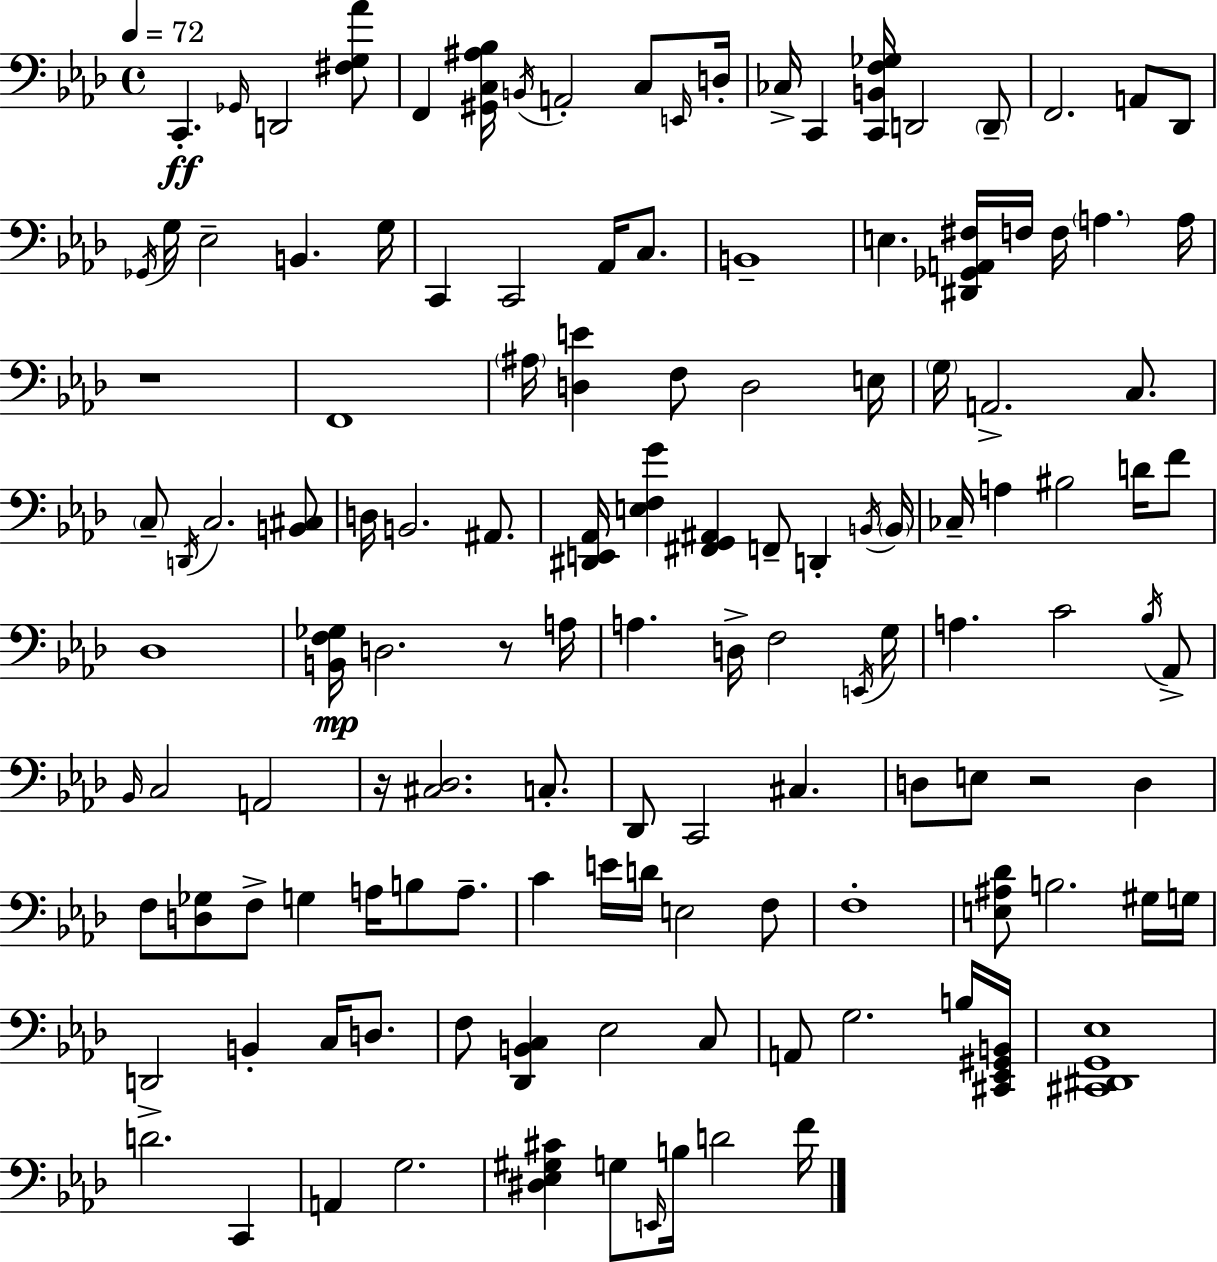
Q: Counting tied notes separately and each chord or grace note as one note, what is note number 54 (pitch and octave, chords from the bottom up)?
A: [F#2,G2,A#2]